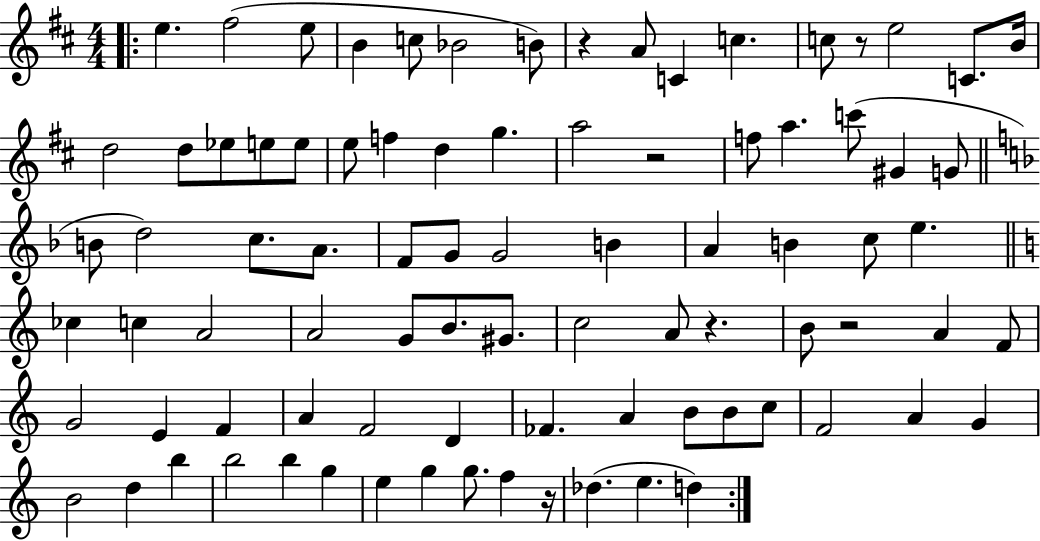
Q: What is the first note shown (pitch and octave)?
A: E5